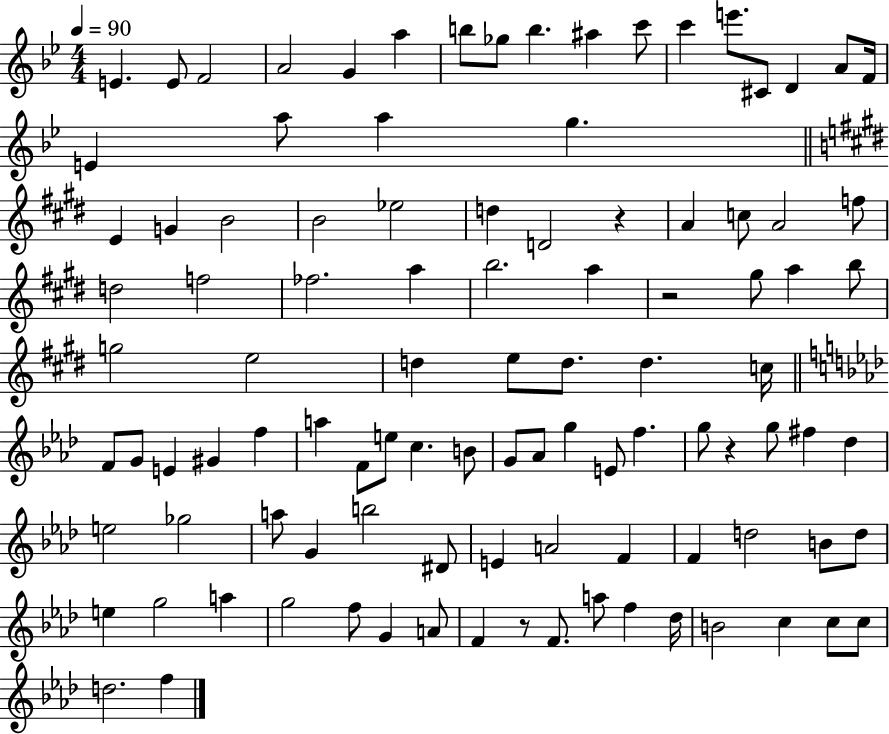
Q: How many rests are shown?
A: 4